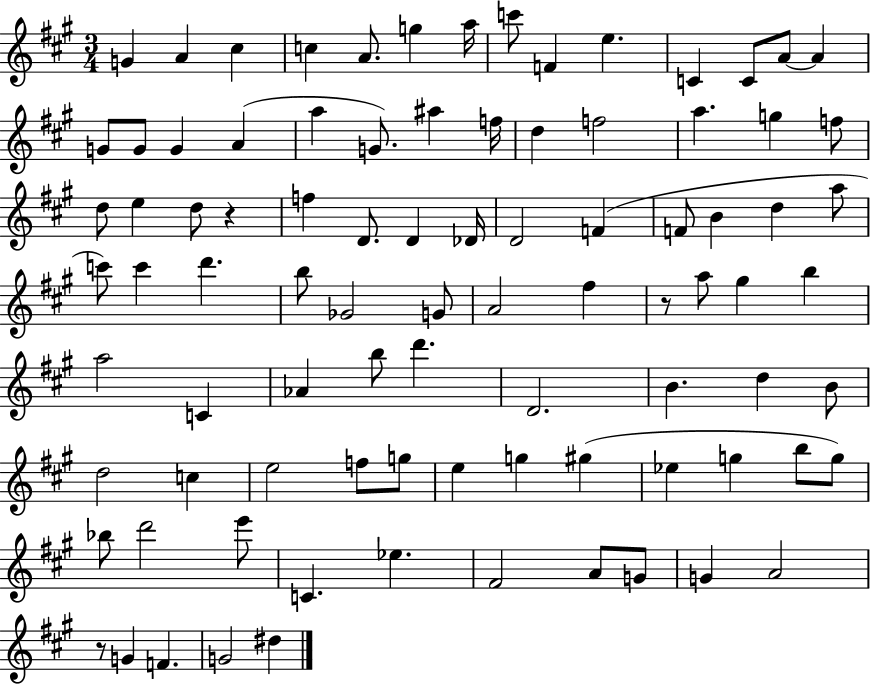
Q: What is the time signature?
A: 3/4